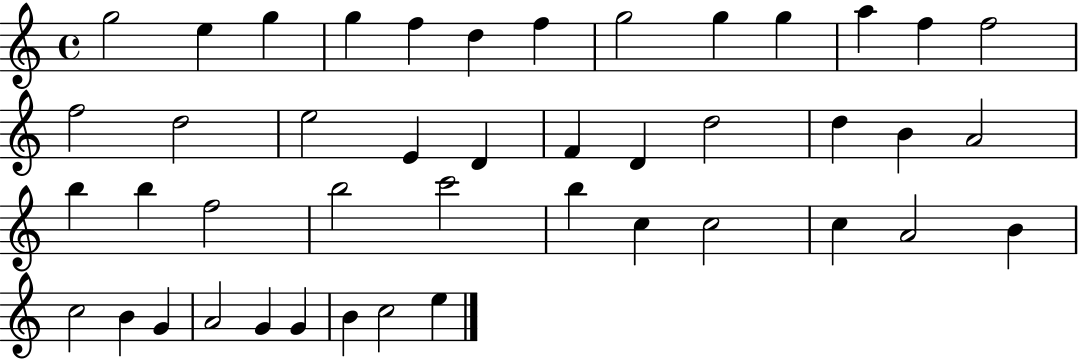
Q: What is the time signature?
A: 4/4